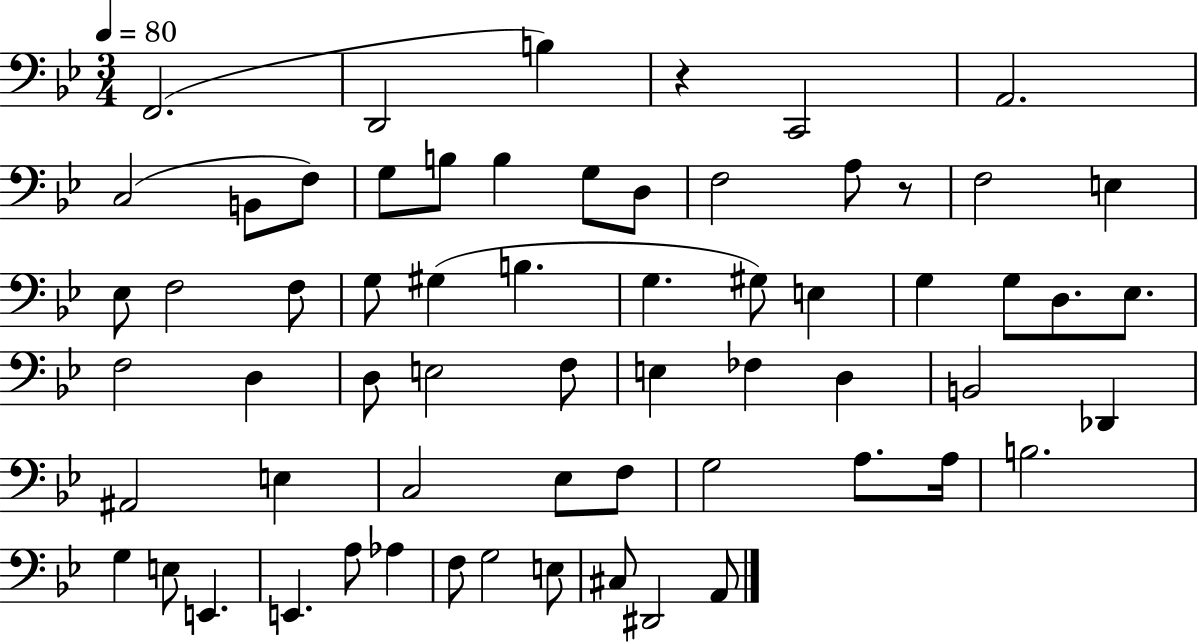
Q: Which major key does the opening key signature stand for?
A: Bb major